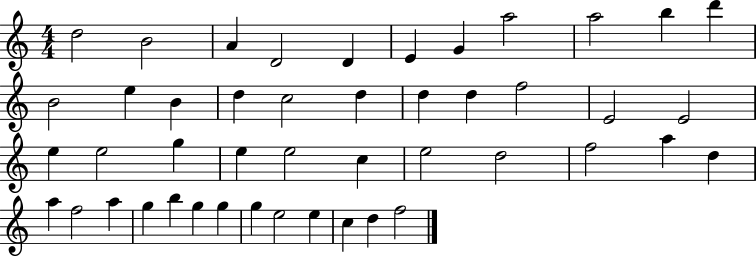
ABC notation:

X:1
T:
M:4/4
L:1/8
K:C
d4 B4 | A2 D4 D2 | E2 G2 a4 | a4 b2 d'2 |
B4 e2 B2 | d2 c4 d2 | d2 d2 f4 | E4 E4 |
e2 e4 g2 | e2 e4 c2 | e4 d4 | f4 a2 d2 |
a2 f4 a2 | g2 b2 g2 g2 | g2 e4 e2 | c2 d2 f4 |]